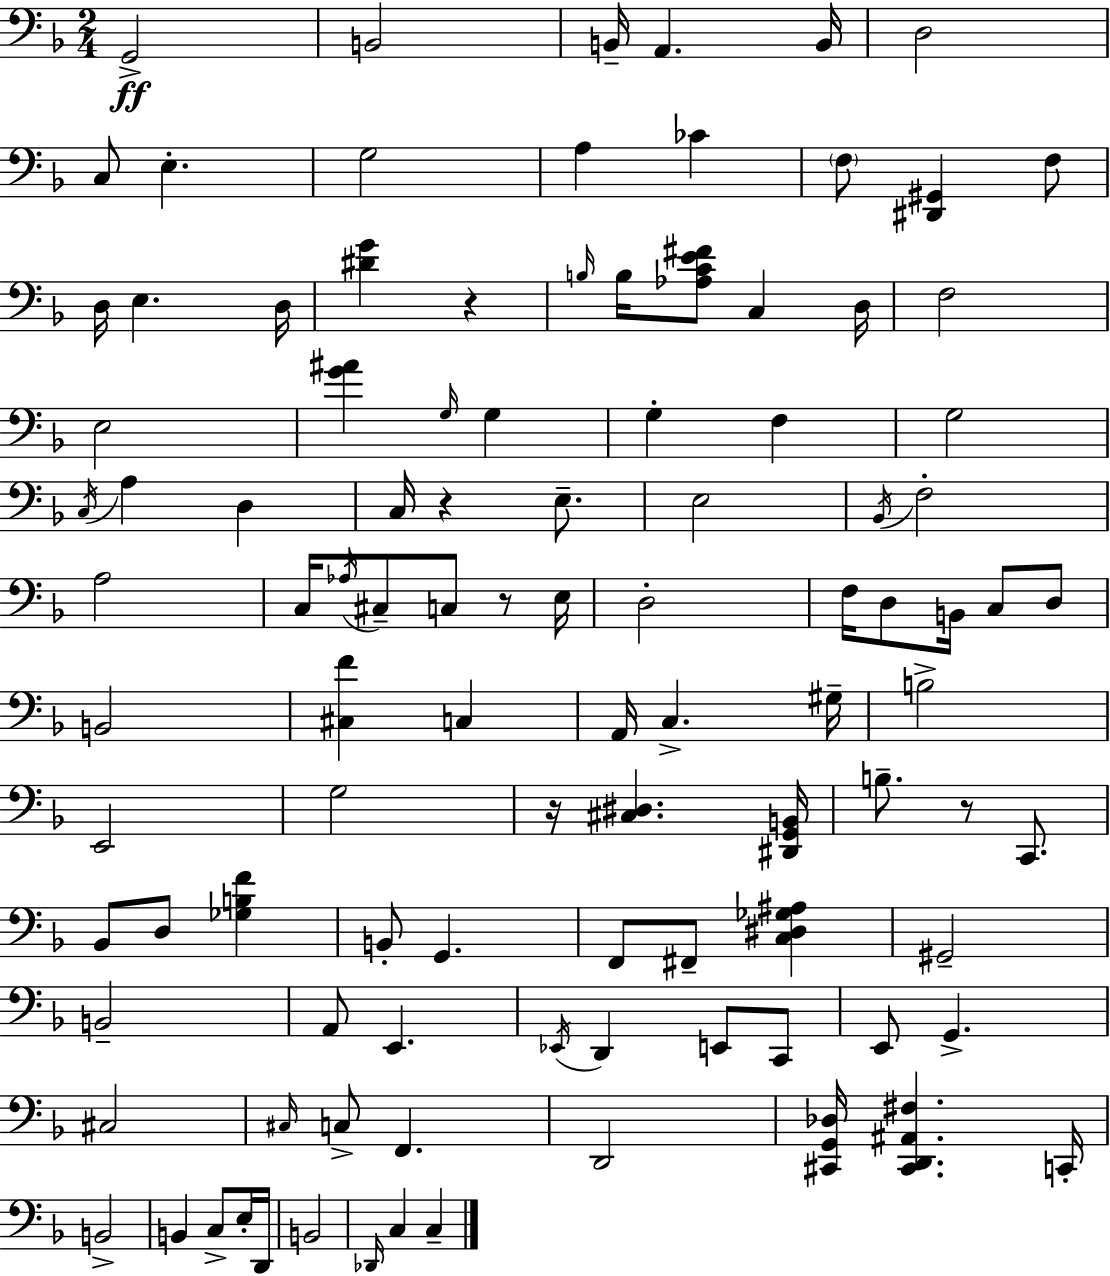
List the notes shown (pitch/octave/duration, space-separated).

G2/h B2/h B2/s A2/q. B2/s D3/h C3/e E3/q. G3/h A3/q Cb4/q F3/e [D#2,G#2]/q F3/e D3/s E3/q. D3/s [D#4,G4]/q R/q {B3/s} B3/s [Ab3,C4,E4,F#4]/e C3/q D3/s F3/h E3/h [G4,A#4]/q {G3/s} G3/q G3/q F3/q G3/h {C3/s} A3/q D3/q C3/s R/q E3/e. E3/h {Bb2/s} F3/h A3/h C3/s {Ab3/s} C#3/e C3/e R/e E3/s D3/h F3/s D3/e B2/s C3/e D3/e B2/h [C#3,F4]/q C3/q A2/s C3/q. G#3/s B3/h E2/h G3/h R/s [C#3,D#3]/q. [D#2,G2,B2]/s B3/e. R/e C2/e. Bb2/e D3/e [Gb3,B3,F4]/q B2/e G2/q. F2/e F#2/e [C3,D#3,Gb3,A#3]/q G#2/h B2/h A2/e E2/q. {Eb2/s} D2/q E2/e C2/e E2/e G2/q. C#3/h {C#3/s} C3/e F2/q. D2/h [C#2,G2,Db3]/s [C#2,D2,A#2,F#3]/q. C2/s B2/h B2/q C3/e E3/s D2/s B2/h {Db2/s} C3/q C3/q